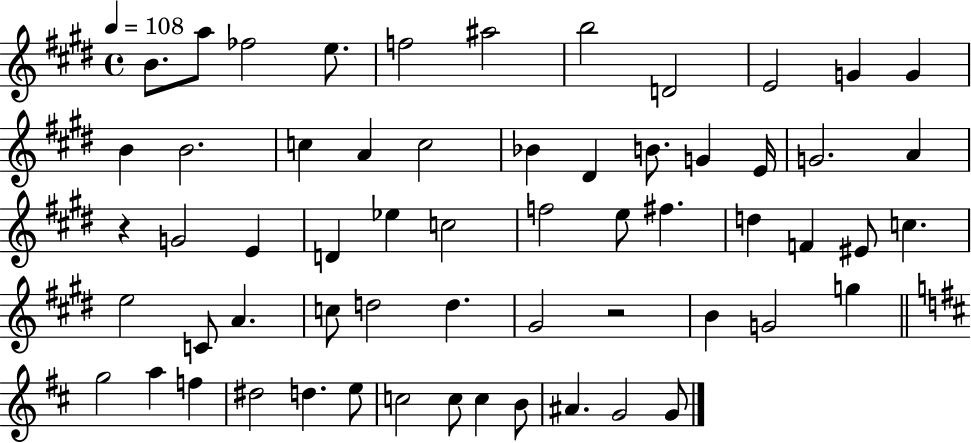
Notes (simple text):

B4/e. A5/e Fb5/h E5/e. F5/h A#5/h B5/h D4/h E4/h G4/q G4/q B4/q B4/h. C5/q A4/q C5/h Bb4/q D#4/q B4/e. G4/q E4/s G4/h. A4/q R/q G4/h E4/q D4/q Eb5/q C5/h F5/h E5/e F#5/q. D5/q F4/q E#4/e C5/q. E5/h C4/e A4/q. C5/e D5/h D5/q. G#4/h R/h B4/q G4/h G5/q G5/h A5/q F5/q D#5/h D5/q. E5/e C5/h C5/e C5/q B4/e A#4/q. G4/h G4/e